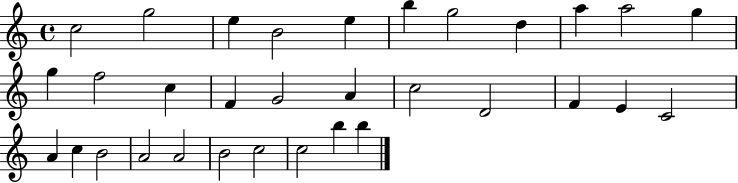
C5/h G5/h E5/q B4/h E5/q B5/q G5/h D5/q A5/q A5/h G5/q G5/q F5/h C5/q F4/q G4/h A4/q C5/h D4/h F4/q E4/q C4/h A4/q C5/q B4/h A4/h A4/h B4/h C5/h C5/h B5/q B5/q